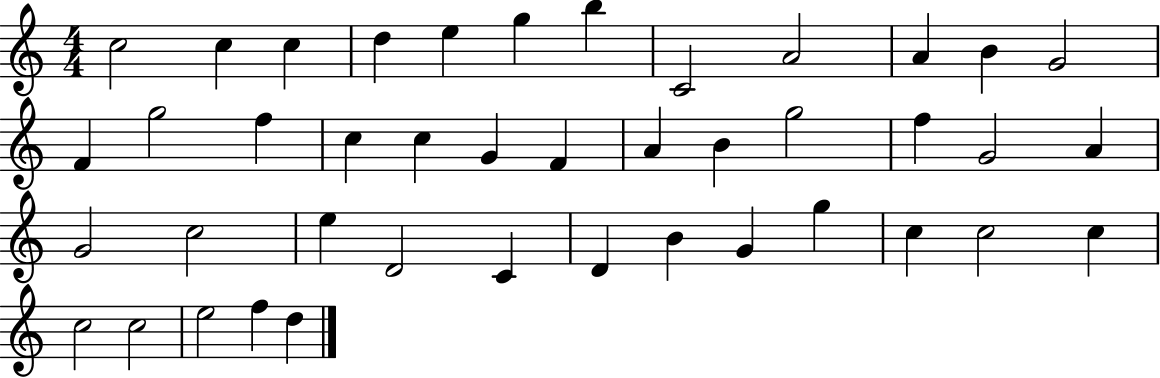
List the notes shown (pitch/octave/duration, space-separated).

C5/h C5/q C5/q D5/q E5/q G5/q B5/q C4/h A4/h A4/q B4/q G4/h F4/q G5/h F5/q C5/q C5/q G4/q F4/q A4/q B4/q G5/h F5/q G4/h A4/q G4/h C5/h E5/q D4/h C4/q D4/q B4/q G4/q G5/q C5/q C5/h C5/q C5/h C5/h E5/h F5/q D5/q